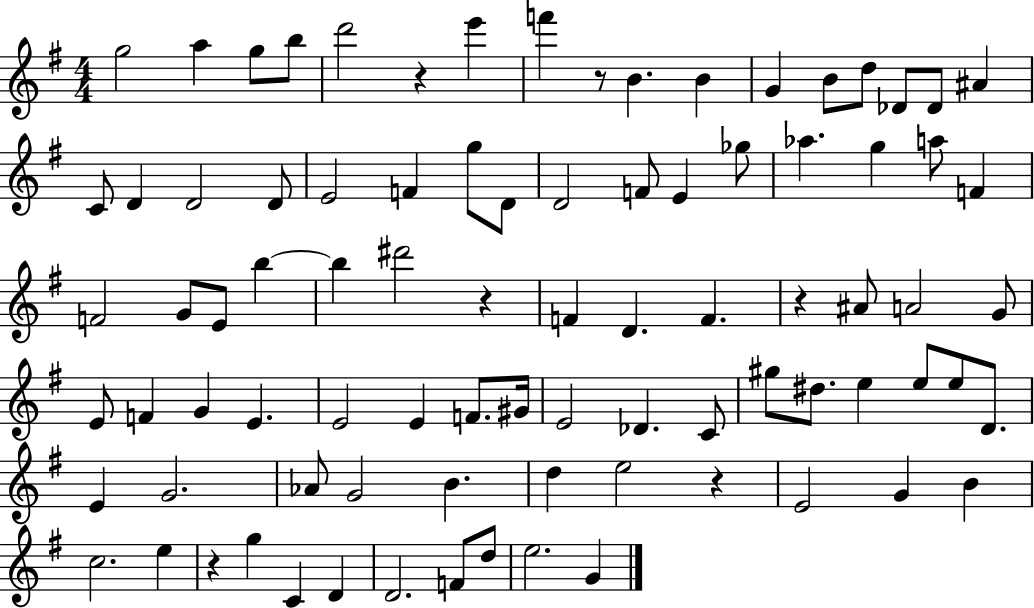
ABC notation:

X:1
T:
M:4/4
L:1/8
K:G
g4 a2 g b | d'4 z2 e'2 | =f'2 z B3 B2 | G2 B d _D _D ^A2 |
C D2 D4 D | E4 =F2 g D | D4 =F E2 _g | _a3 g2 =a =F2 |
=F4 G E b2- | b2 ^d'4 z2 | =F2 D3 =F3 | z2 ^A =A4 G |
E =F2 G2 E3 | E4 E2 =F3/2 ^G/2 | E4 _D3 C | ^g ^d3/2 e2 e e =D3/2 |
E2 G6 | _A G4 B3 | d2 e4 z2 | E4 G2 B2 |
c6 e2 | z2 g2 C2 D2 | D6 =F d | e6 G2 |]